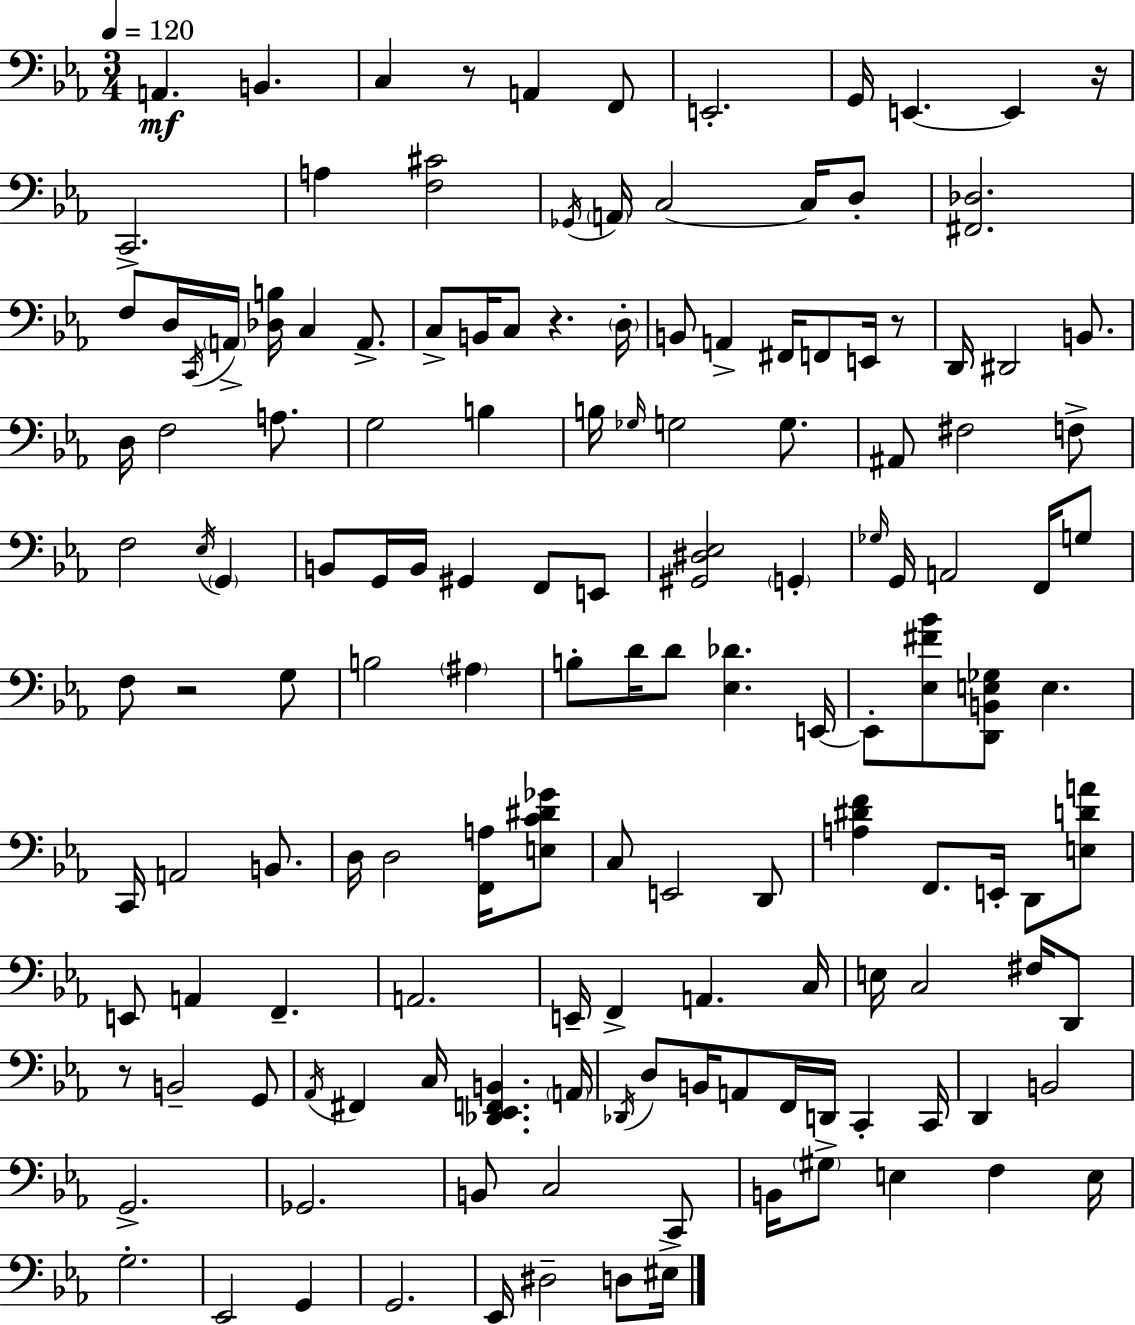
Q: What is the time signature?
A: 3/4